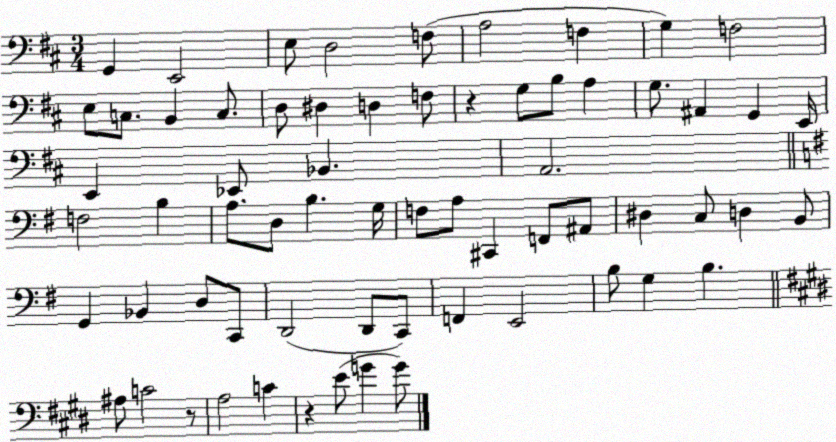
X:1
T:
M:3/4
L:1/8
K:D clef=bass
G,,2 E,,4 | E, D,4 (=F, | A,4 =F,2 | G,2) =F,4 |
E, =C,3/2 B,,2 =C,3/2 | D, ^D,2 =D,2 =F, | z2 G, B, A,2 | G,3/2 ^A,,2 G,,2 E,,/2 |
E,,2 _E,, _B,,3 | A,,6 ||
K:G clef=bass
=F,4 B,2 | A,3/2 D, B,3 G,/2 | =F, A, ^C,,2 =F,, ^A,, | ^D,2 C, =D,2 B,, |
G,,2 _B,,2 D, C,, | (D,,4 D,, C,,) | =F,,2 E,,4 | B, G,2 B,3 ||
K:E clef=bass
^A, =C4 z | A,4 =C2 | z2 (E =G2 =G) |]